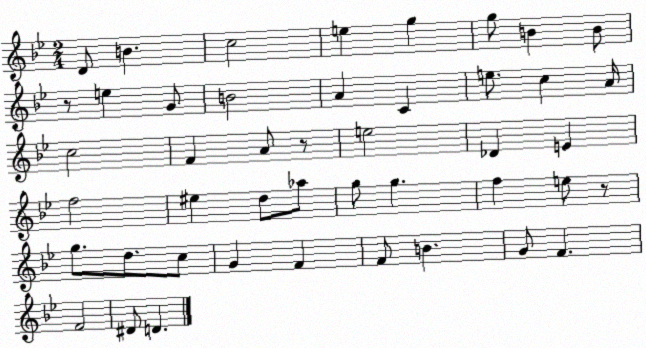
X:1
T:
M:2/4
L:1/8
K:Bb
D =B3 | c4 | =e2 g2 | g =B2 =B |
z =e2 G | =B4 | A2 C2 | =e3/2 c2 A/2 |
c4 | F2 A z | =e4 | _D2 =E2 |
f4 | ^e2 d _a | g g3 | f2 =e z |
g3/2 d3/2 c | G2 F2 | F =B3 | G F3 |
F4 | ^D =D3 |]